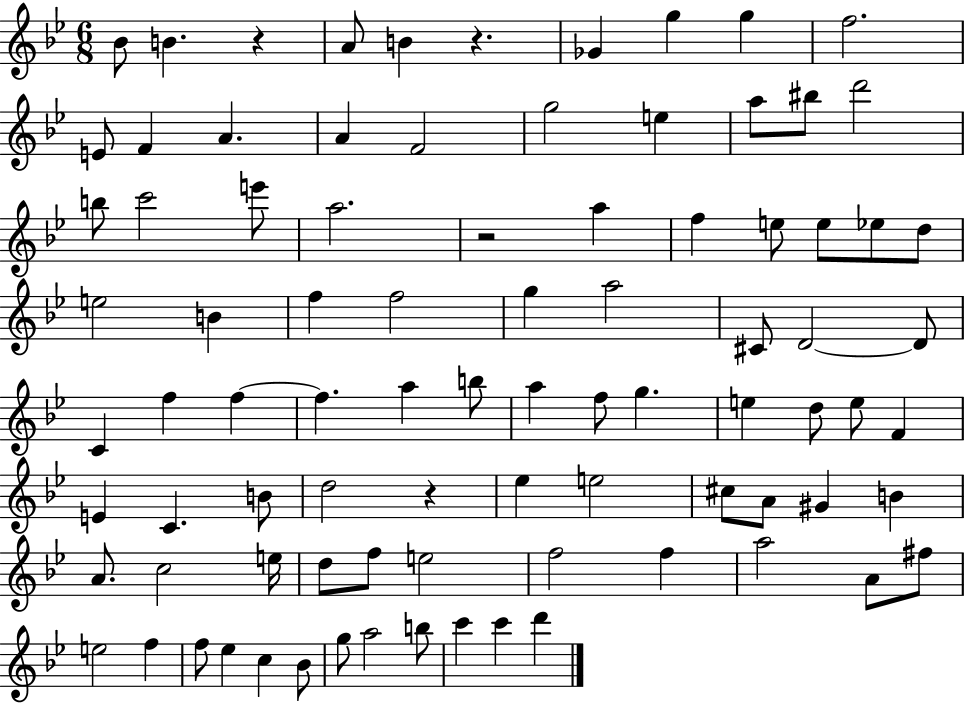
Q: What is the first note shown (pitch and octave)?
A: Bb4